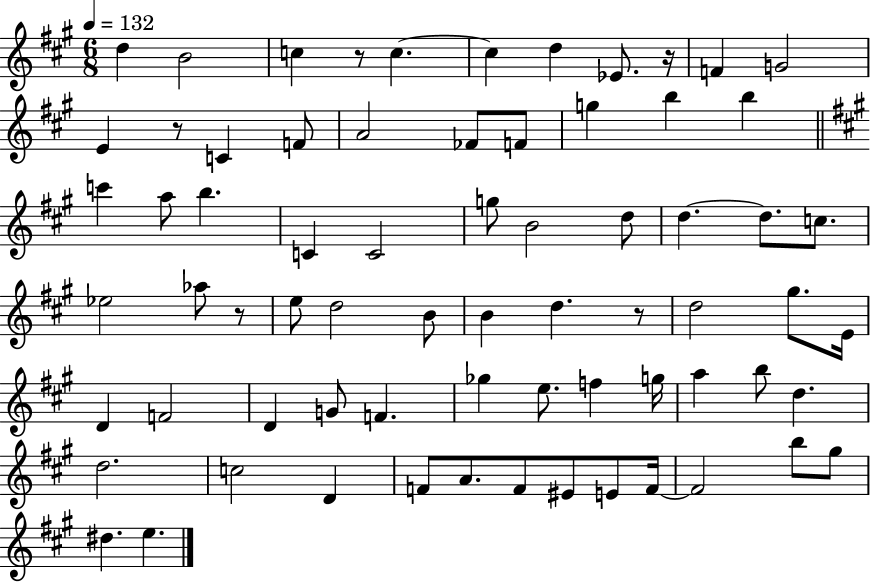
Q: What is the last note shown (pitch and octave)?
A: E5